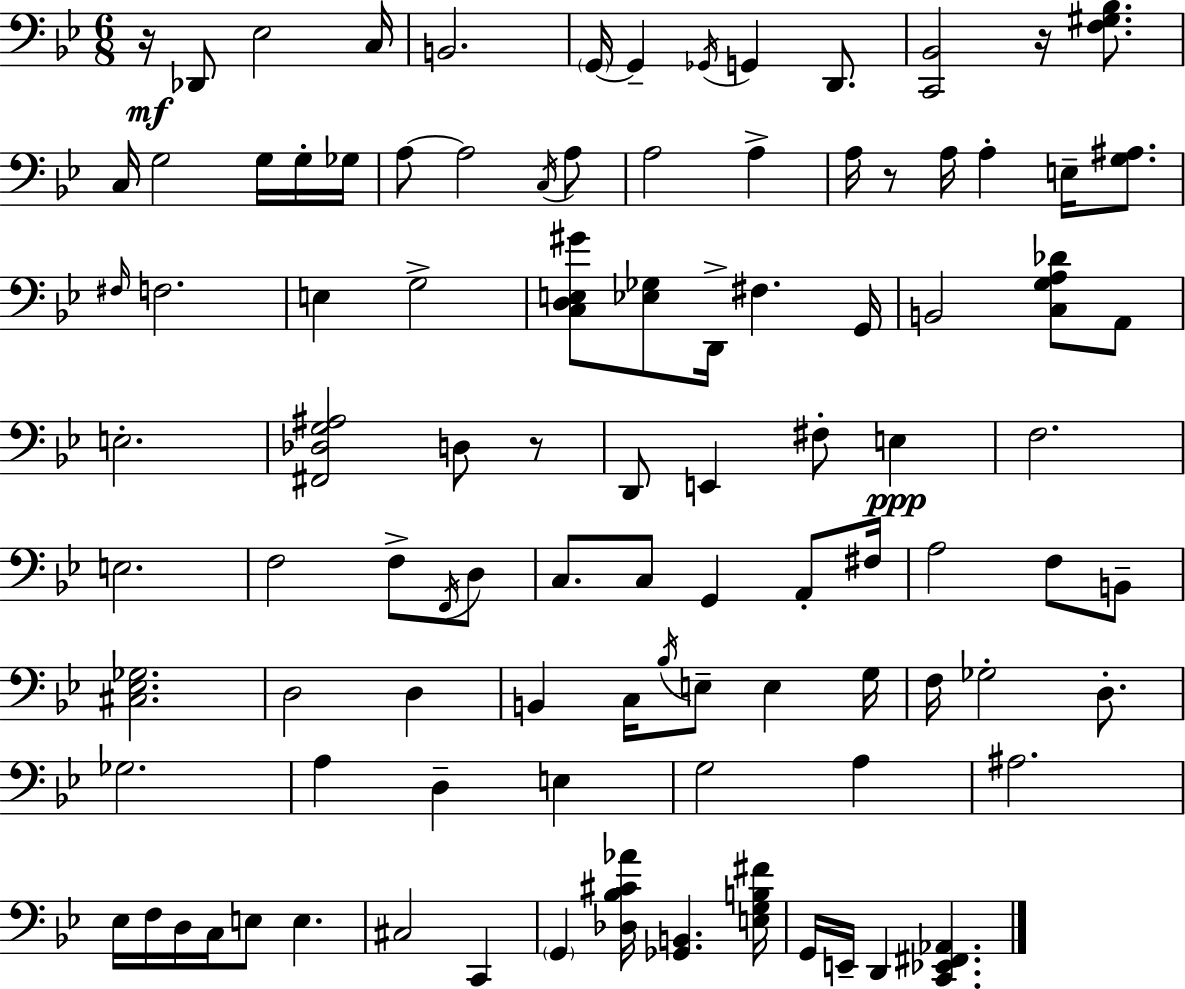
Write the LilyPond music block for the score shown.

{
  \clef bass
  \numericTimeSignature
  \time 6/8
  \key bes \major
  r16\mf des,8 ees2 c16 | b,2. | \parenthesize g,16~ g,4-- \acciaccatura { ges,16 } g,4 d,8. | <c, bes,>2 r16 <f gis bes>8. | \break c16 g2 g16 g16-. ges16 | a8~ a2 \acciaccatura { c16 } a8 | a2 a4-> | a16 r8 a16 a4-. e16-- <g ais>8. | \break \grace { fis16 } f2. | e4 g2-> | <c d e gis'>8 <ees ges>8 d,16-> fis4. g,16 | b,2 <c g a des'>8 a,8 | \break e2.-. | <fis, des g ais>2 d8 r8 | d,8 e,4 fis8-. e4\ppp | f2. | \break e2. | f2 f8-> \acciaccatura { f,16 } d8 | c8. c8 g,4 a,8-. fis16 | a2 f8 b,8-- | \break <cis ees ges>2. | d2 d4 | b,4 c16 \acciaccatura { bes16 } e8-- e4 g16 | f16 ges2-. d8.-. | \break ges2. | a4 d4-- e4 | g2 a4 | ais2. | \break ees16 f16 d16 c16 e8 e4. | cis2 c,4 | \parenthesize g,4 <des bes cis' aes'>16 <ges, b,>4. <e g b fis'>16 | g,16 e,16-- d,4 <c, ees, fis, aes,>4. | \break \bar "|."
}